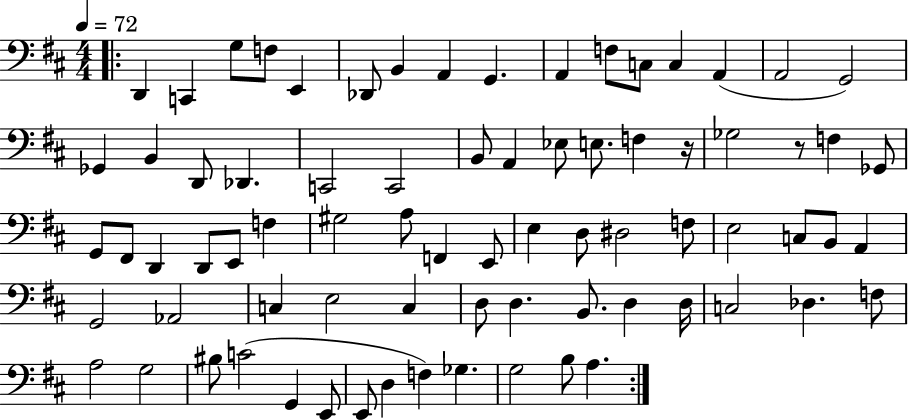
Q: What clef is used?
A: bass